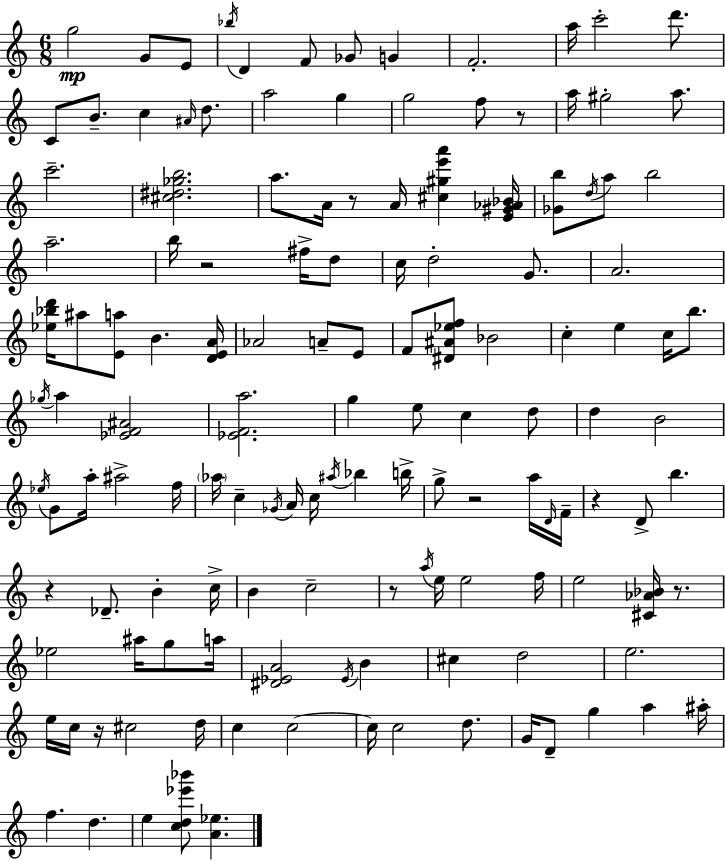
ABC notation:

X:1
T:
M:6/8
L:1/8
K:Am
!mp!g4 G E | {/_b/2} D2 F _G =G2 | .F6 | a/2 .c'4 d'3/2 |
C !tenuto!B3/2 c2 {^A/2} d3/2 | a4 g2 | g4 f z | a/2 .^g4 a3/2 |
!tenuto!c'6 | [^c^d_gb]6 | a3/2 A/2 z A/2 [^c^ge'a']2 [E^G_A_B]/2 | [_Gb] {/d/2} a b4 |
!tenuto!a6 | b/2 z4 !accent!^f/2 d | c/2 .d4 G3/2 | A6 |
[_e_bd']/2 ^a [=E=a] =B3 [D=E=A]/2 | _A4 !tenuto!=A E | F [^D^A_ef] _B4 | .c2 e2 c/2 b3/2 |
{/_g/2} a2 [_EF^A]4 | [_EFa]6 | g2 e c2 d | d2 B4 |
{/_e/2} G .a/2 !accent!^a4 f/2 | _a/2 !tenuto!c2 {/_G/2} =A/2 c/2 {/^a/2} _b2 !accent!=b/2 | !accent!g z4 a/2 {D/2} !tenuto!F/2 | z2 !accent!D b3 |
z2 !tenuto!_D3/2 .B2 !accent!c/2 | B2 !tenuto!c4 | z {/a/2} e/2 e4 f/2 | e4 [^C_A_B]/2 z3/2 |
_e4 ^a/2 g =a/2 | [^D_EA]4 {/_E/2} B2 | ^c2 d4 | e6 |
e/2 c/2 z/2 ^c4 d/2 | c2 c4- | c/2 c4 d3/2 | G/2 !tenuto!D g2 a2 .^a/2 |
f3 d3 | e2 [cd_e'_b'] [A_e]3 |]